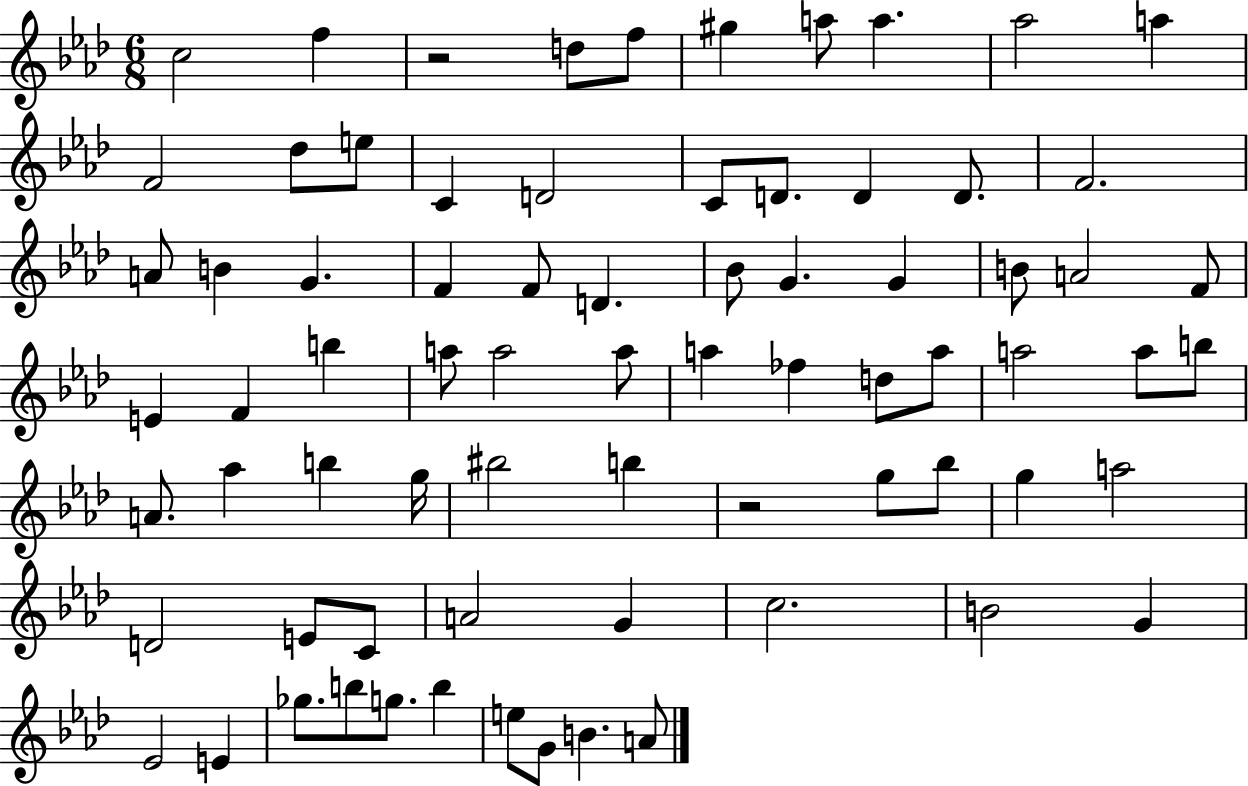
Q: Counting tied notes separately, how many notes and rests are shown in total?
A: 74